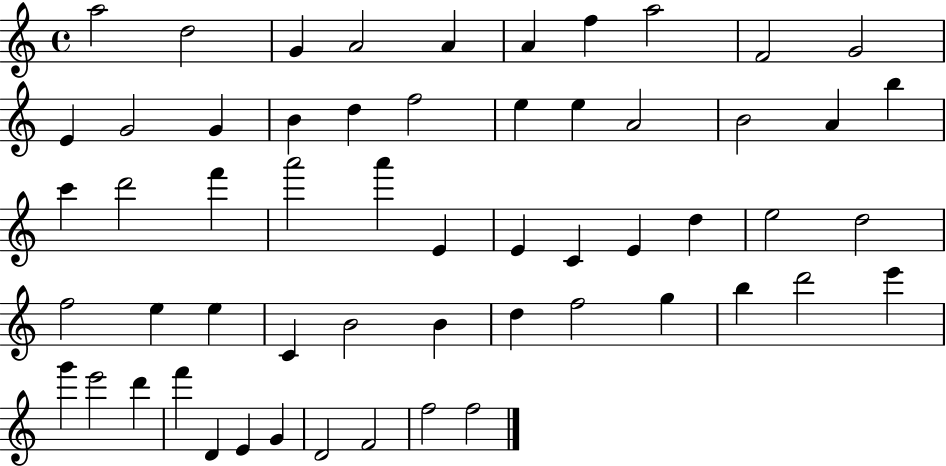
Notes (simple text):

A5/h D5/h G4/q A4/h A4/q A4/q F5/q A5/h F4/h G4/h E4/q G4/h G4/q B4/q D5/q F5/h E5/q E5/q A4/h B4/h A4/q B5/q C6/q D6/h F6/q A6/h A6/q E4/q E4/q C4/q E4/q D5/q E5/h D5/h F5/h E5/q E5/q C4/q B4/h B4/q D5/q F5/h G5/q B5/q D6/h E6/q G6/q E6/h D6/q F6/q D4/q E4/q G4/q D4/h F4/h F5/h F5/h